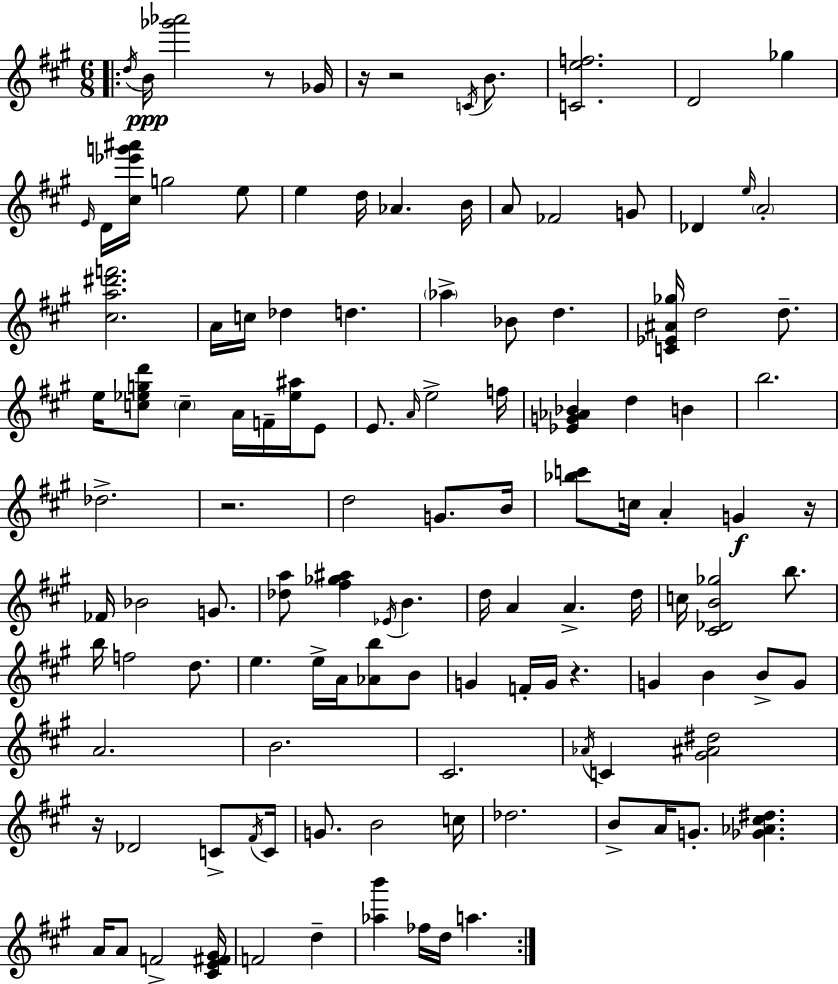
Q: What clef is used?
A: treble